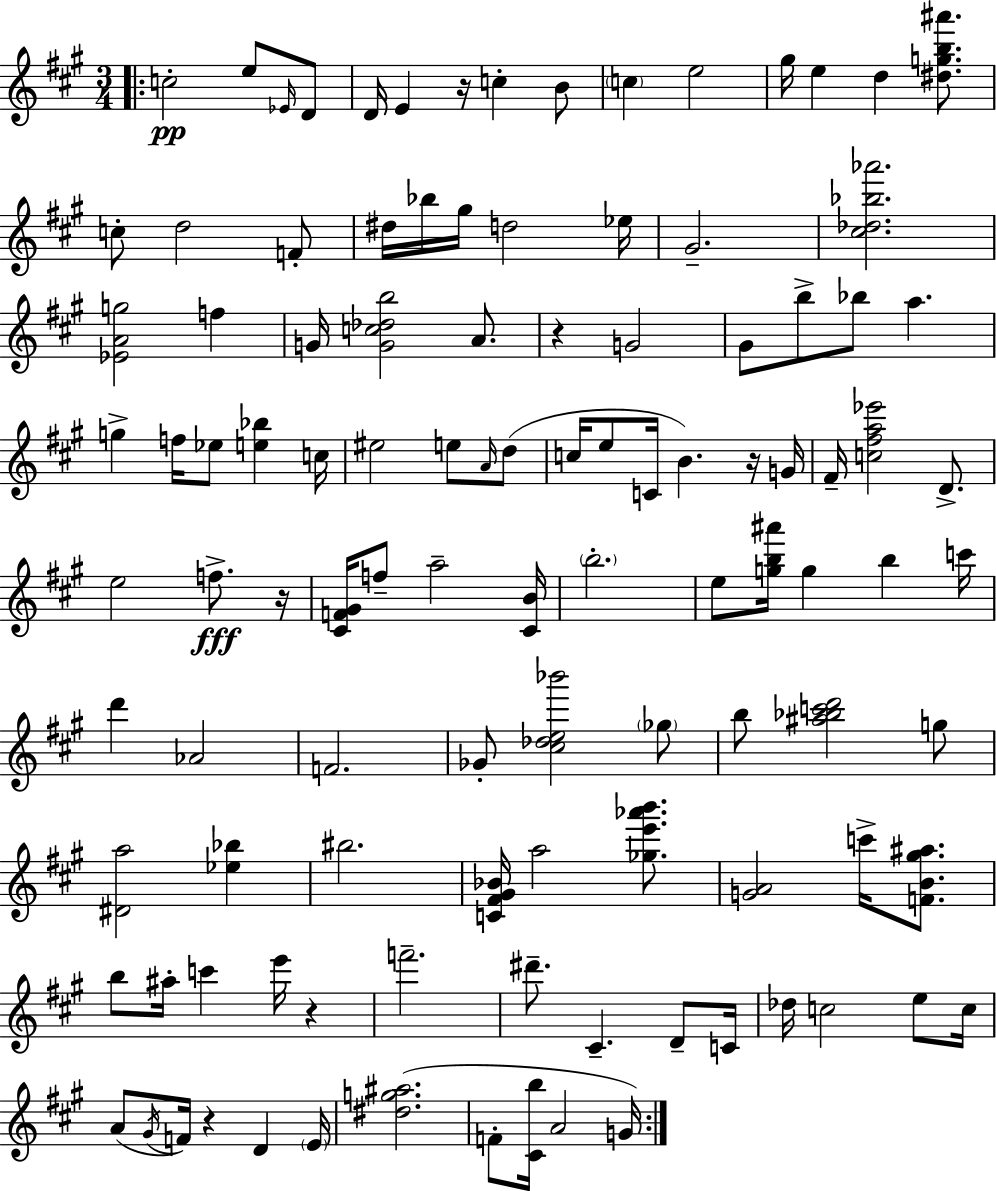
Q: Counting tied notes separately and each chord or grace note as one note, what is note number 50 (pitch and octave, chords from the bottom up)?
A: [C5,F#5,A5,Eb6]